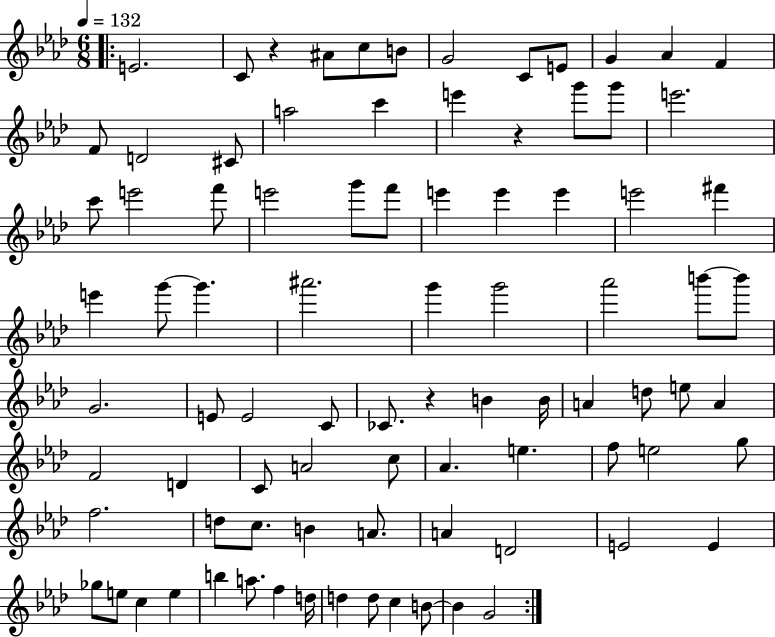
X:1
T:
M:6/8
L:1/8
Q:1/4=132
K:Ab
|: =E6 | C z2 ^A c =B | G4 C =E | G2 A2 F2 |
F =D4 ^C | =a4 c'2 | =e'2 z2 g' g' | =e'6 |
c' =e'4 f' | =e'4 g' f' | =e'2 =e'2 =e'2 | =e'4 ^f'2 |
=e'2 g'- g'3 | ^a'6 | g'2 g'4 | a'4 =b'- =b' |
G6 | =E =E4 C | _C3/2 z2 =B2 =B/2 | =A2 =d =e =A2 |
F4 =D2 | C =A4 c | A3 =e3 | f =e4 g |
f6 | =d c3/2 =B2 =A3/2 | =A2 =D4 | =E4 =E2 |
_g =e c2 =e2 | =b2 =a3/2 f2 =d/2 | =d2 =d c2 =B- | =B2 G4 :|